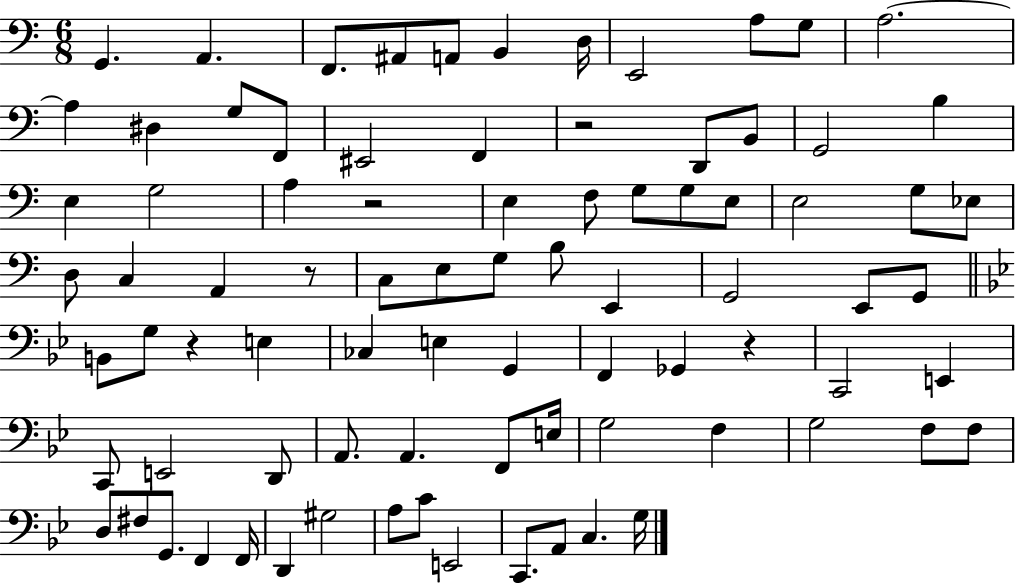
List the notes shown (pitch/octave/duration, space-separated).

G2/q. A2/q. F2/e. A#2/e A2/e B2/q D3/s E2/h A3/e G3/e A3/h. A3/q D#3/q G3/e F2/e E#2/h F2/q R/h D2/e B2/e G2/h B3/q E3/q G3/h A3/q R/h E3/q F3/e G3/e G3/e E3/e E3/h G3/e Eb3/e D3/e C3/q A2/q R/e C3/e E3/e G3/e B3/e E2/q G2/h E2/e G2/e B2/e G3/e R/q E3/q Cb3/q E3/q G2/q F2/q Gb2/q R/q C2/h E2/q C2/e E2/h D2/e A2/e. A2/q. F2/e E3/s G3/h F3/q G3/h F3/e F3/e D3/e F#3/e G2/e. F2/q F2/s D2/q G#3/h A3/e C4/e E2/h C2/e. A2/e C3/q. G3/s